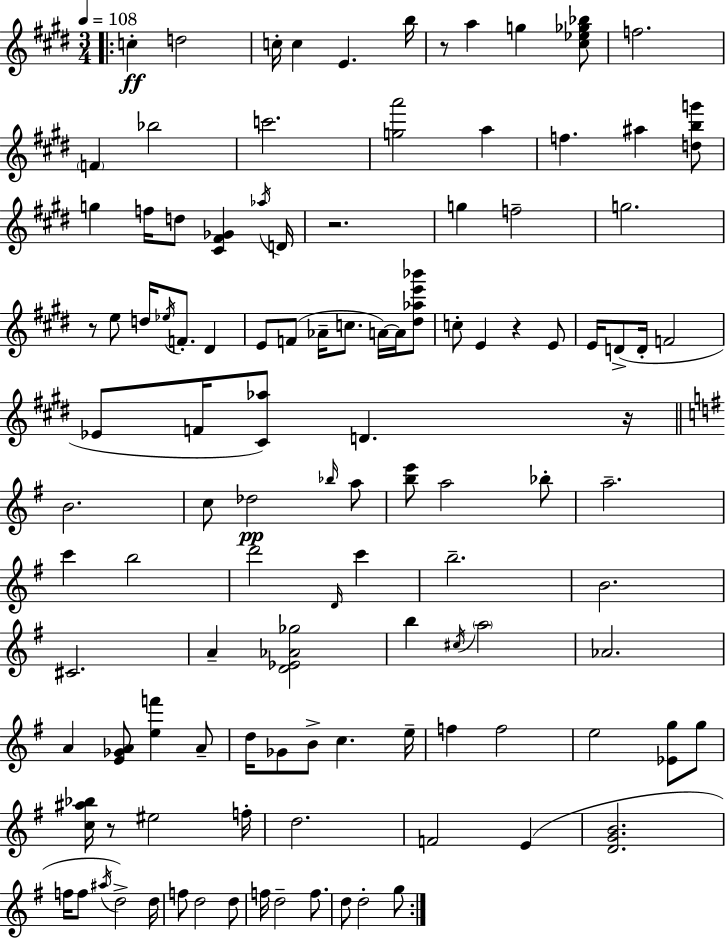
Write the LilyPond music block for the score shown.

{
  \clef treble
  \numericTimeSignature
  \time 3/4
  \key e \major
  \tempo 4 = 108
  \repeat volta 2 { \bar ".|:" c''4-.\ff d''2 | c''16-. c''4 e'4. b''16 | r8 a''4 g''4 <cis'' ees'' ges'' bes''>8 | f''2. | \break \parenthesize f'4 bes''2 | c'''2. | <g'' a'''>2 a''4 | f''4. ais''4 <d'' b'' g'''>8 | \break g''4 f''16 d''8 <cis' fis' ges'>4 \acciaccatura { aes''16 } d'16 | r2. | g''4 f''2-- | g''2. | \break r8 e''8 d''16 \acciaccatura { ees''16 } f'8.-. dis'4 | e'8 f'8( aes'16-- c''8. a'16~) a'16 <dis'' aes'' e''' bes'''>8 | c''8-. e'4 r4 e'8 | e'16 d'8->( d'16-. f'2 | \break ees'8 f'16 <cis' aes''>8) d'4. r16 | \bar "||" \break \key g \major b'2. | c''8 des''2\pp \grace { bes''16 } a''8 | <b'' e'''>8 a''2 bes''8-. | a''2.-- | \break c'''4 b''2 | d'''2 \grace { d'16 } c'''4 | b''2.-- | b'2. | \break cis'2. | a'4-- <d' ees' aes' ges''>2 | b''4 \acciaccatura { cis''16 } \parenthesize a''2 | aes'2. | \break a'4 <e' ges' a'>8 <e'' f'''>4 a'8-- | d''16 ges'8 b'8-> c''4. e''16-- | f''4 f''2 | e''2 <ees' g''>8 g''8 | \break <c'' ais'' bes''>16 r8 eis''2 f''16-. | d''2. | f'2 e'4( | <d' g' b'>2. | \break f''16 f''8 \acciaccatura { ais''16 }) d''2-> d''16 | f''8 d''2 d''8 | f''16 d''2-- f''8. | d''8 d''2-. g''8 | \break }
}